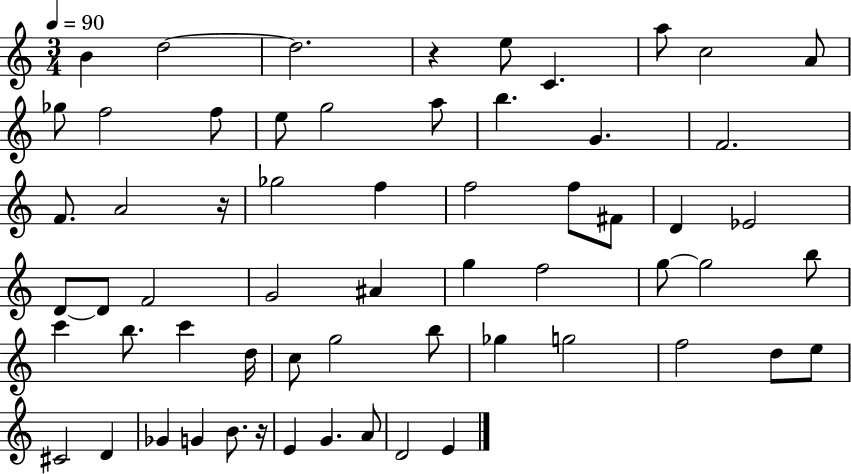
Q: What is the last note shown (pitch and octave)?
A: E4